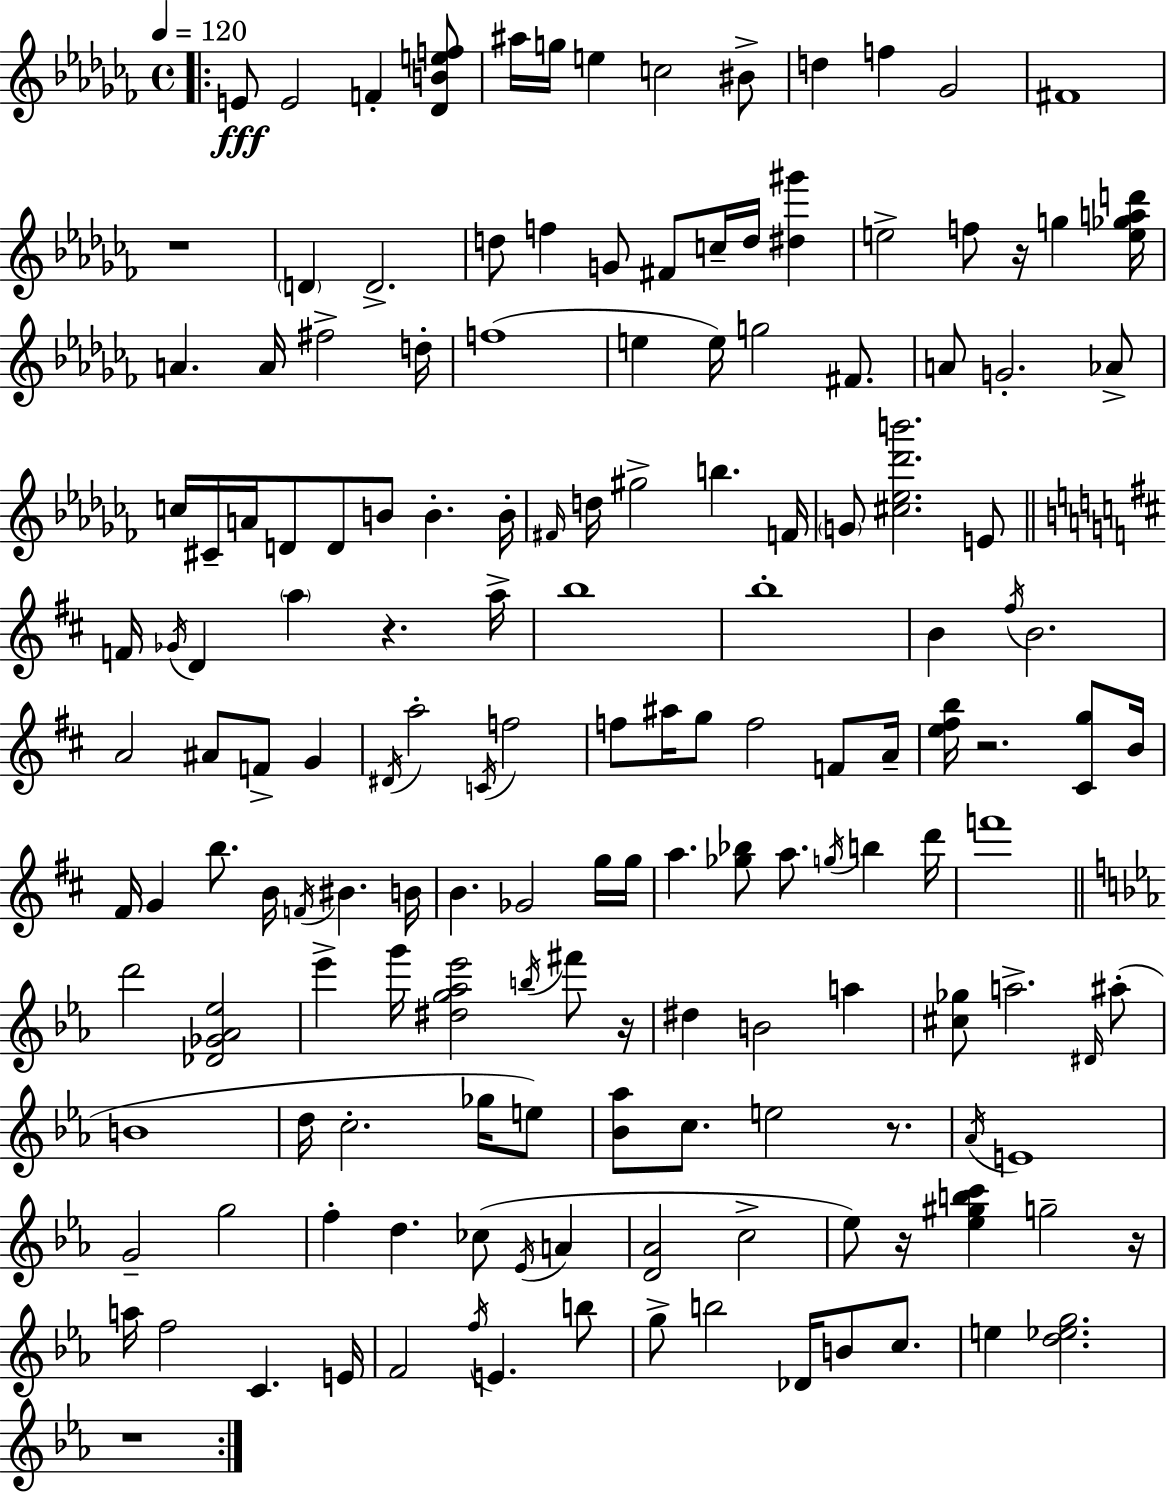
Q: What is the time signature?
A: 4/4